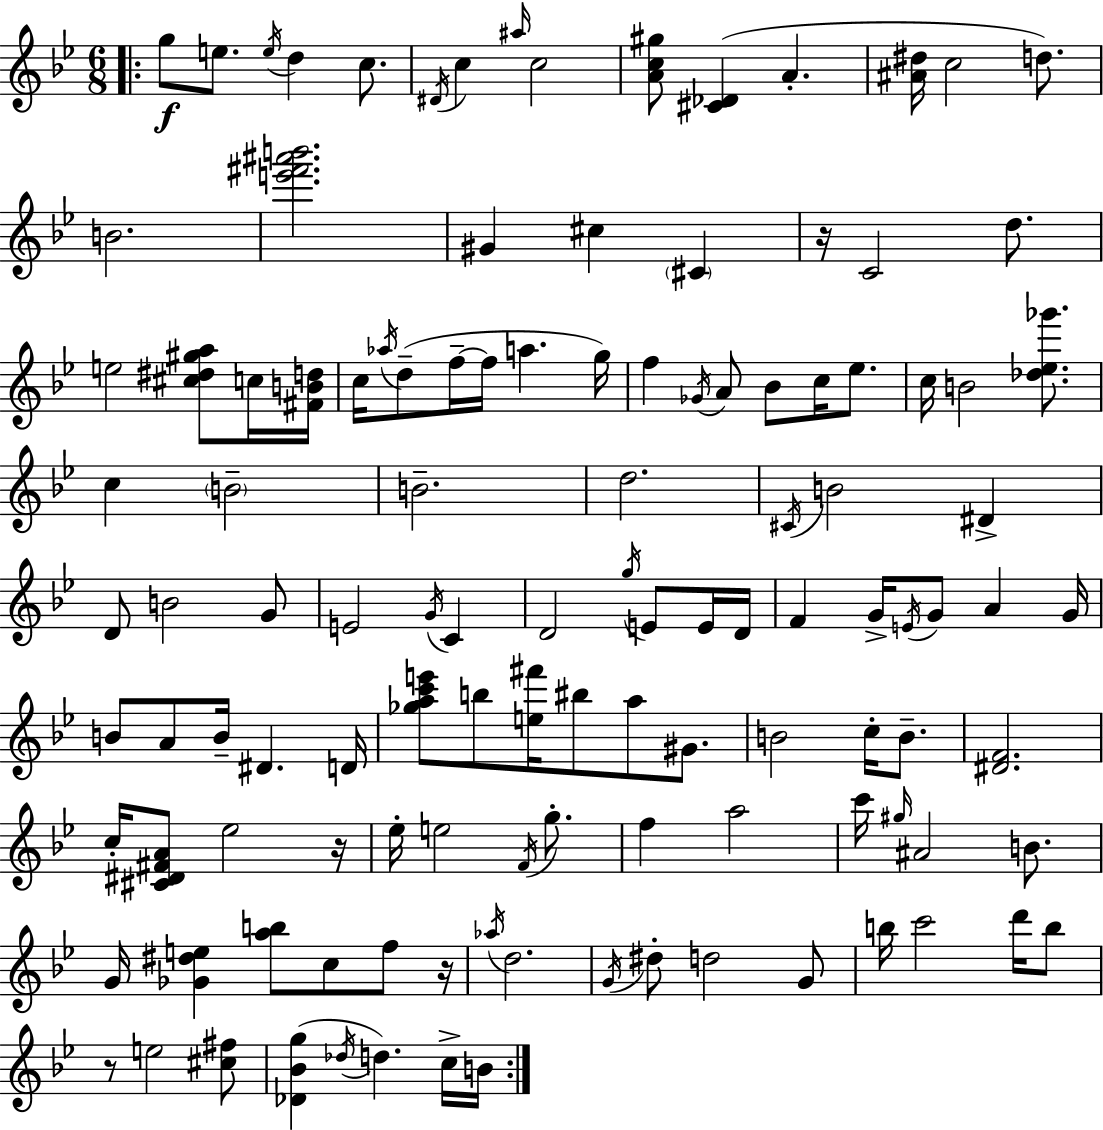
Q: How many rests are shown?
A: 4